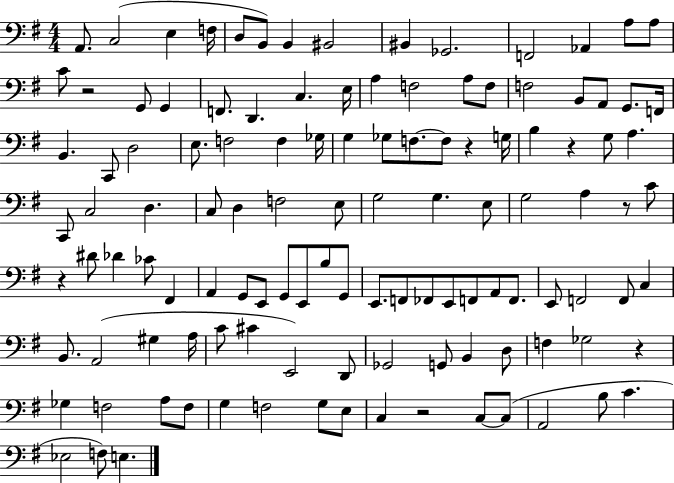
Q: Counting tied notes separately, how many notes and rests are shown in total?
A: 118